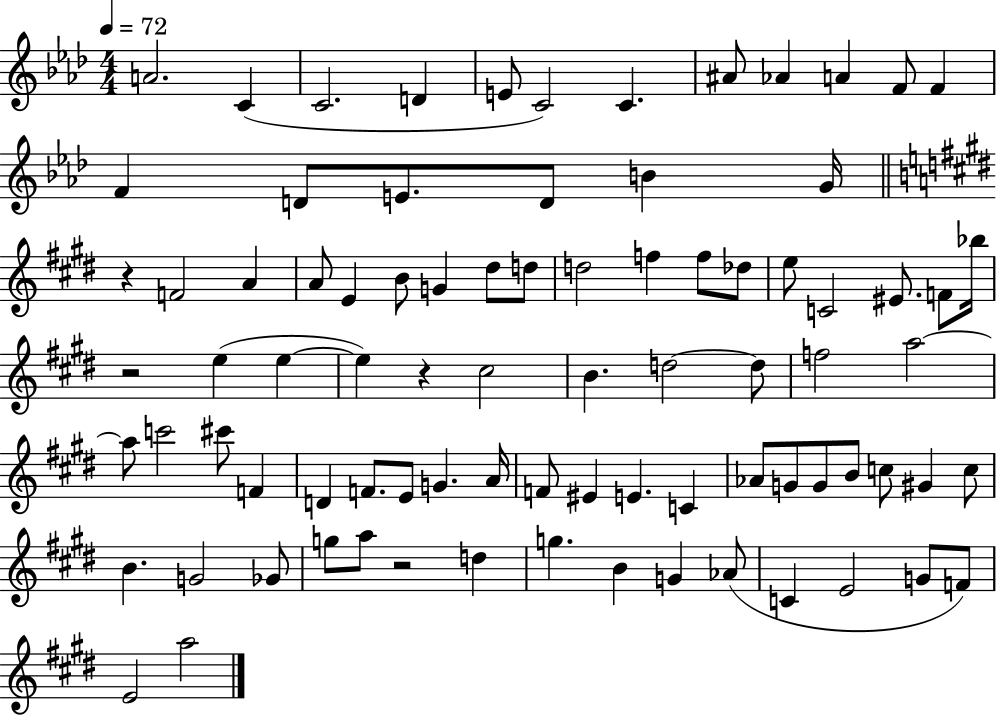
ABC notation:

X:1
T:
M:4/4
L:1/8
Q:1/4=72
K:Ab
=A6 (C2 | C6 =D2 | =E C4) C3 | ^A _A2 =A2 F F2 |
F2 =D =E3/2 =D =B2 G/2 ||
K:E
z2 =F4 A2 | A E2 B =G2 d =d | =d4 =f2 =f _d | e =C4 ^E3/2 =F _b/2 |
z4 (e2 e2- | e2) z2 c4 | B3 =d4- =d | =f4 a4- |
a =c'4 ^c' =F2 | =D2 =F3/2 E =G3 A/2 | =F ^E2 =E3 =C2 | _A =G =G B =c ^G2 =c |
B3 =G4 _G | =g a z4 =d2 | =g3 B2 =G2 (_A | =C2 E4 =G =F) |
E4 a4 |]